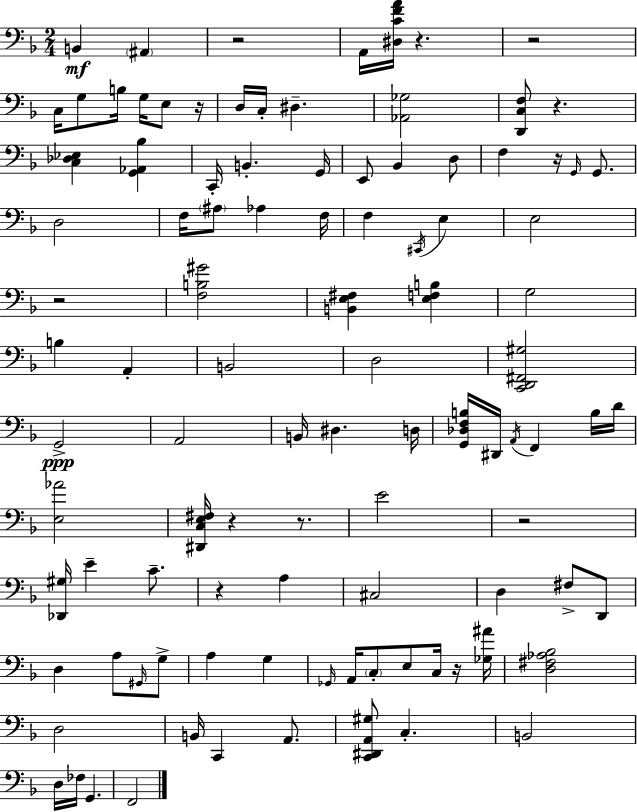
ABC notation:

X:1
T:
M:2/4
L:1/8
K:F clef=bass
!mf!=B,,2 ^A,,2 | z4 | A,,/2 [^D,CFA]/2 z3 | z4 |
C,/2 G, =B,/2 G,/2 E, z/2 | D,/2 .C,/2 !tenuto!^D,3 | [_A,,_G,]4 | [D,,C,F,] z3 |
[C,_D,_E,]2 [G,,_A,,B,]2 | .C,,/2 .=B,,3 G,,/2 | E,, B,,2 D, | F,2 z/2 {G,,/2} G,,3/2 |
D,4 | F,/2 ^A, _A,2 F,/2 | F,2 {/^C,,/2} E,2 | E,4 |
z4 | [F,=B,^G]4 | [=B,,E,^F,]2 [E,=F,=B,]2 | G,4 |
=B,2 .A,,2 | =B,,4 | D,4 | [C,,D,,^F,,^G,]4 |
!ppp!!accent!G,,4 | A,,4 | =B,,/2 ^D,3 =D,/2 | [G,,_D,F,=B,]/2 ^D,,/2 {/A,,/2} F,,2 =B,/2 =D/2 |
[E,_A]4 | [^D,,C,E,^F,]/2 z2 z3/2 | E4 | z4 |
[_D,,^G,]/2 !tenuto!E2 !tenuto!C3/2 | z2 A,2 | ^C,4 | D,2 !accent!^F, D,, |
D,2 A, {^G,,/2} !accent!=G, | A,2 G,2 | {_G,,/2} A,,/2 .C, E, C,/2 z/2 [_G,^A]/2 | [D,^F,_A,B,]4 |
D,4 | =B,,/2 C,,2 A,,3/2 | [C,,^D,,A,,^G,] .C,3 | =B,,4 |
D,/2 _F,/2 G,,3 | F,,4 |]